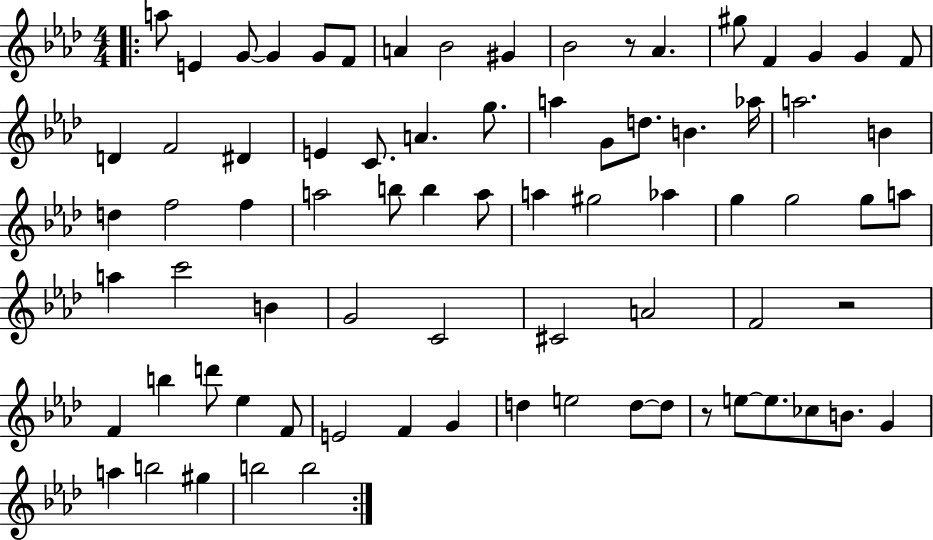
X:1
T:
M:4/4
L:1/8
K:Ab
|: =a =E2 G- G2 G F | =A2 B4 ^G2 | B4 z A3 | ^g F2 =G2 =G2 F |
=D2 F4 ^D2 | =E2 C3/2 =A3 g3/2 | =a2 G =d3/2 =B3 _a/2 | =a6 =B2 |
=d2 f4 f2 | =a4 =b =b2 =a | =a2 ^g4 _a2 | g2 g4 g =a |
=a2 c'4 =B2 | G4 C4 | ^C4 =A4 | F4 z4 |
F2 =b2 =d' e2 F | =E4 F2 G2 | =d2 =e4 =d- =d | z =e- =e3/2 _c =B3/2 G2 |
=a2 =b4 ^g2 | =b4 =b4 :|